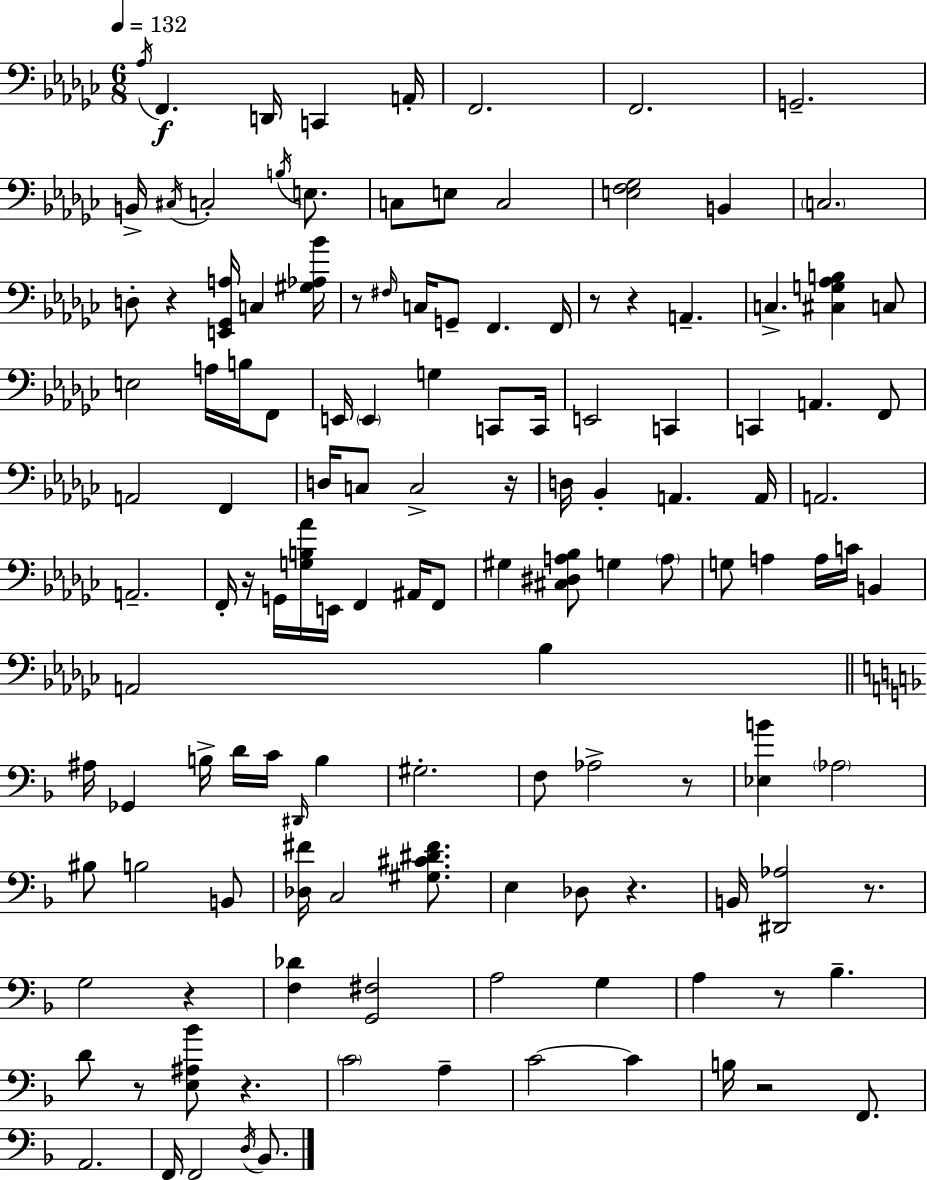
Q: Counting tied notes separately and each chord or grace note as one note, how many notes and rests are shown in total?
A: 131